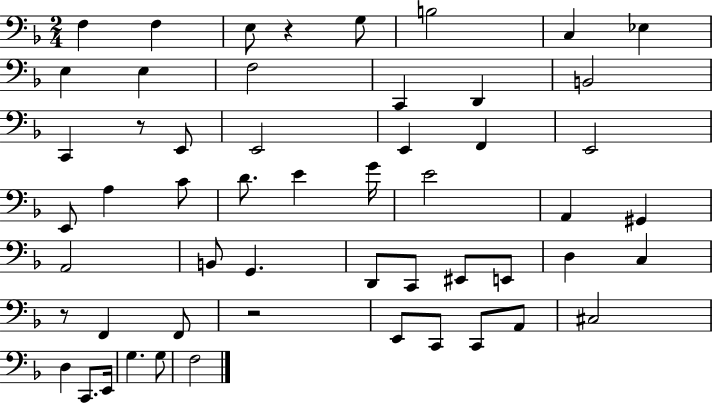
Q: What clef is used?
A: bass